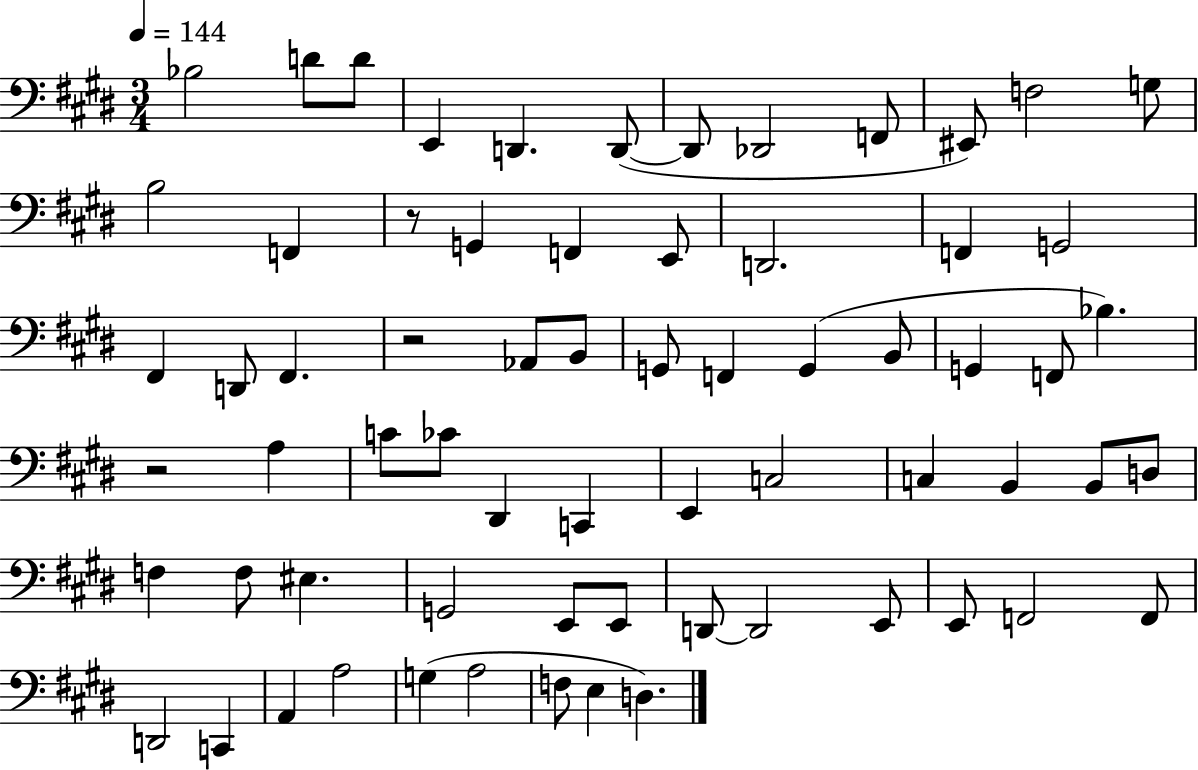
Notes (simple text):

Bb3/h D4/e D4/e E2/q D2/q. D2/e D2/e Db2/h F2/e E#2/e F3/h G3/e B3/h F2/q R/e G2/q F2/q E2/e D2/h. F2/q G2/h F#2/q D2/e F#2/q. R/h Ab2/e B2/e G2/e F2/q G2/q B2/e G2/q F2/e Bb3/q. R/h A3/q C4/e Cb4/e D#2/q C2/q E2/q C3/h C3/q B2/q B2/e D3/e F3/q F3/e E#3/q. G2/h E2/e E2/e D2/e D2/h E2/e E2/e F2/h F2/e D2/h C2/q A2/q A3/h G3/q A3/h F3/e E3/q D3/q.